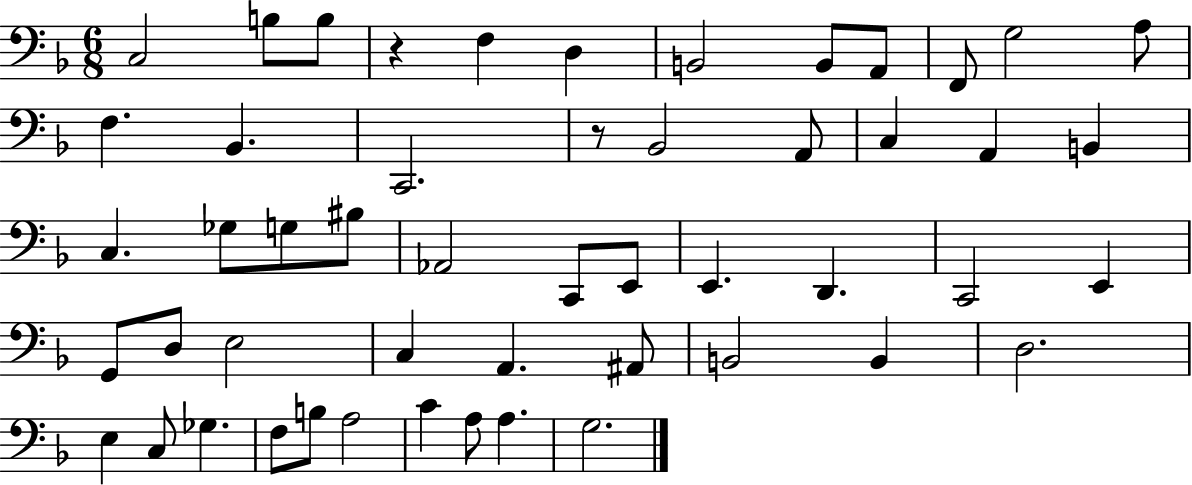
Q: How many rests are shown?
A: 2